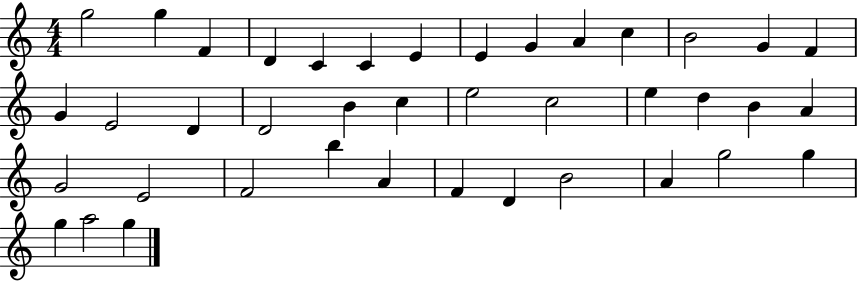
{
  \clef treble
  \numericTimeSignature
  \time 4/4
  \key c \major
  g''2 g''4 f'4 | d'4 c'4 c'4 e'4 | e'4 g'4 a'4 c''4 | b'2 g'4 f'4 | \break g'4 e'2 d'4 | d'2 b'4 c''4 | e''2 c''2 | e''4 d''4 b'4 a'4 | \break g'2 e'2 | f'2 b''4 a'4 | f'4 d'4 b'2 | a'4 g''2 g''4 | \break g''4 a''2 g''4 | \bar "|."
}